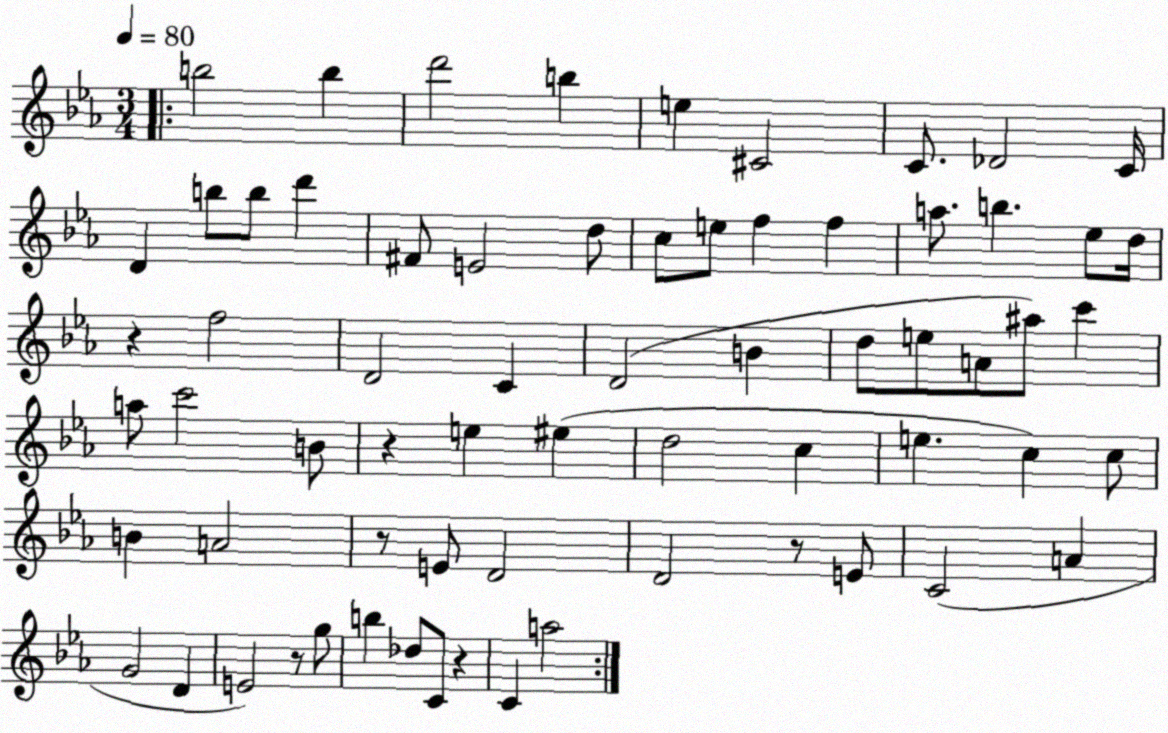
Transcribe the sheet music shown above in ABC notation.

X:1
T:
M:3/4
L:1/8
Q:1/4=80
K:Eb
|: =b4 =b2 | d'4 =b2 | =e2 ^C4 | C3/2 _D4 C/2 |
D2 =b =b d'2 | ^F =E4 d | c =e f2 f2 | =a3/2 =b3 e d/2 |
z2 f4 | D4 C2 | (D4 =B2 | d =e =A ^a) c'2 |
=a c'4 =B | z2 =e2 (^e2 | d4 c2 | =e3 c2) c |
=B2 =A4 | z =E D4 | D4 z =E | (C4 =A2 |
G4 D2 | =E4) z g | =b2 _d C z2 | C2 =a4 :|